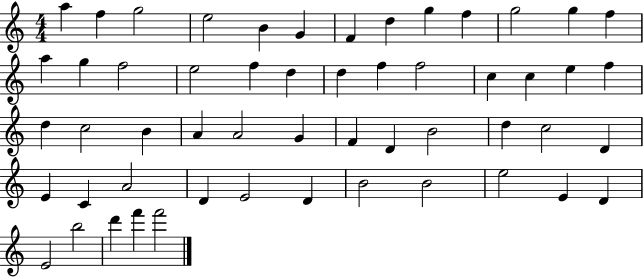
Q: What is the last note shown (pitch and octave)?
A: F6